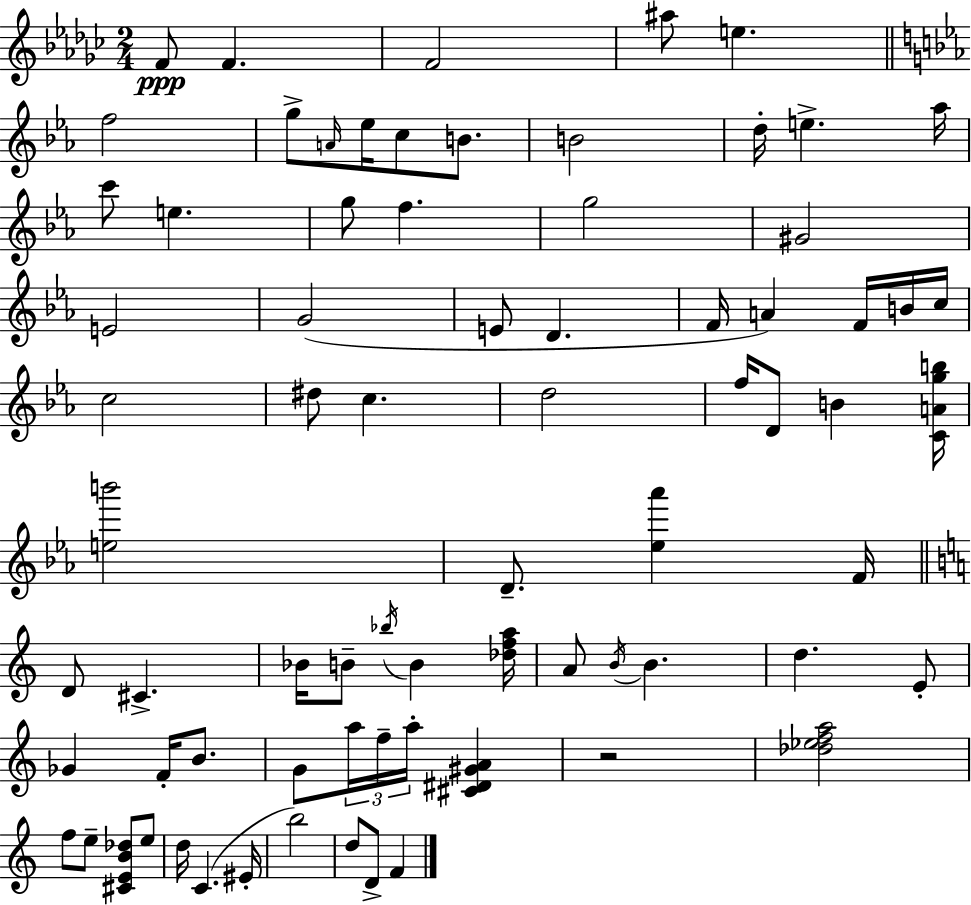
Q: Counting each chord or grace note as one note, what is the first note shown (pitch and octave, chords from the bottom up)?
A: F4